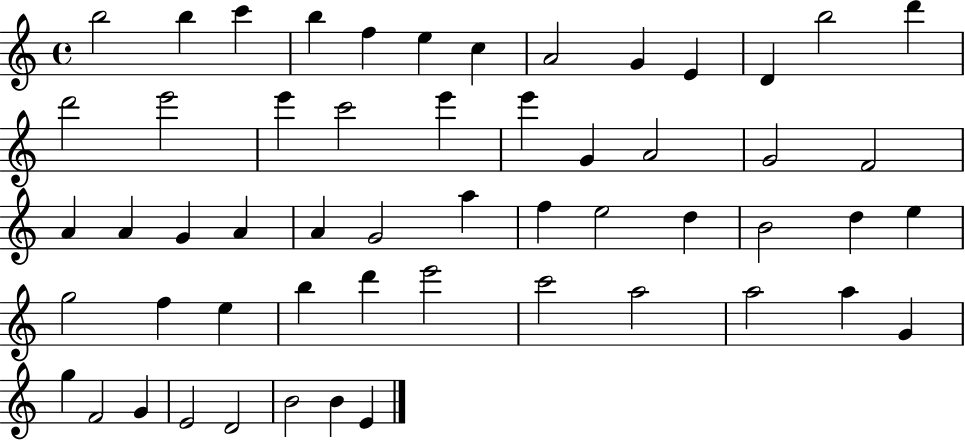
X:1
T:
M:C
L:1/8
K:C
b4 b2 c'2 | b2 f2 e2 c2 | A4 G2 E2 | D2 b4 d'2 |
d'4 e'4 | e'2 c'4 e'2 | e'2 G2 A4 | G4 F4 |
A2 A2 G2 A2 | A2 G4 a2 | f2 e4 d2 | B4 d2 e2 |
g4 f2 e2 | b2 d'2 e'4 | c'4 a4 | a4 a2 G2 |
g2 F4 G2 | E4 D4 | B4 B2 E2 |]